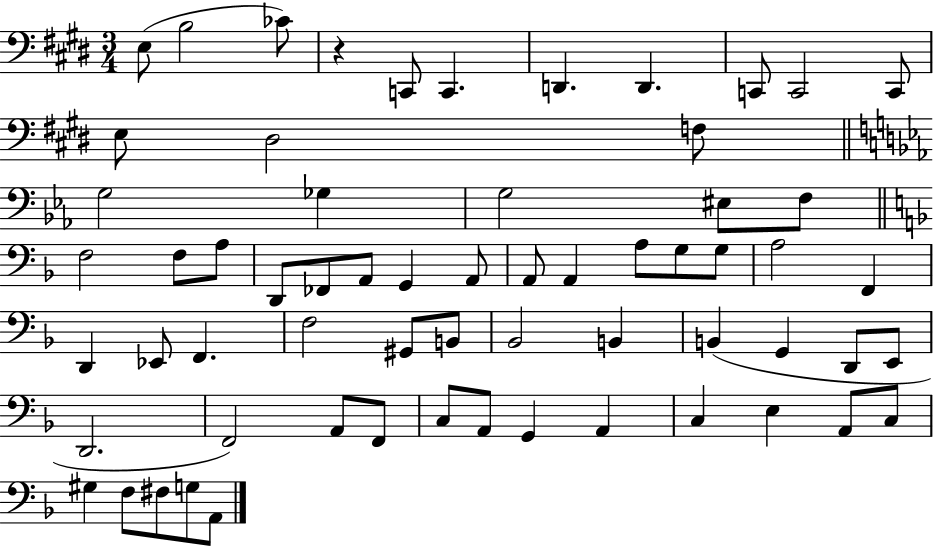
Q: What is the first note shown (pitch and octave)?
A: E3